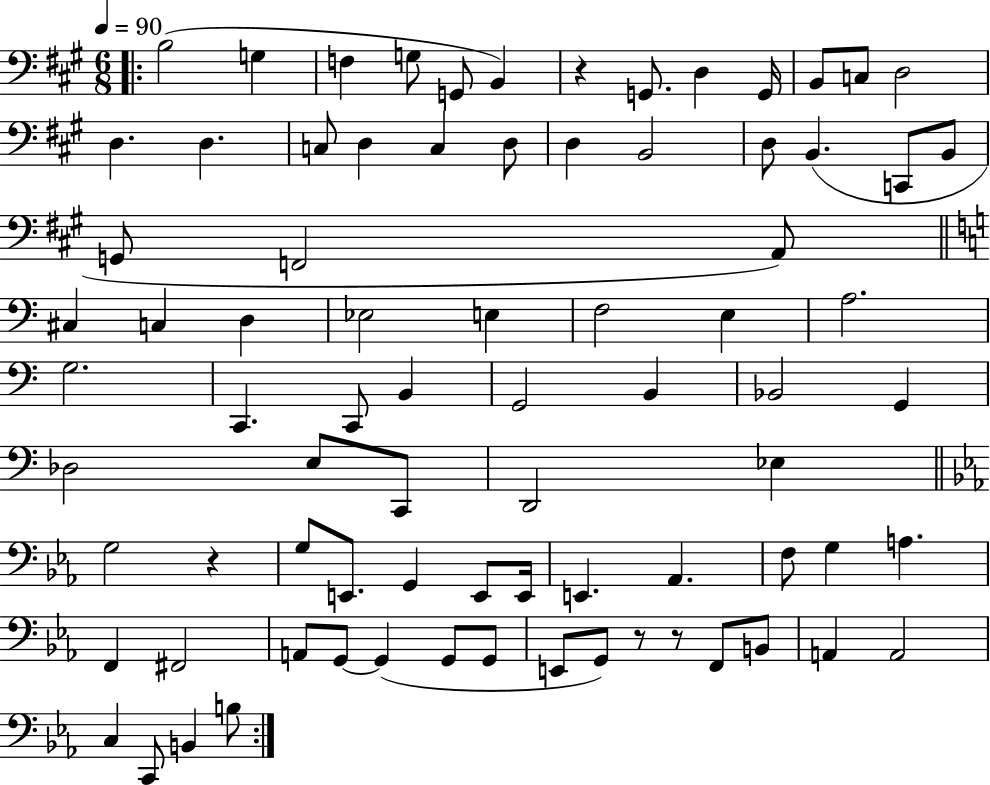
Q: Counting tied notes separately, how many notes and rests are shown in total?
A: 80